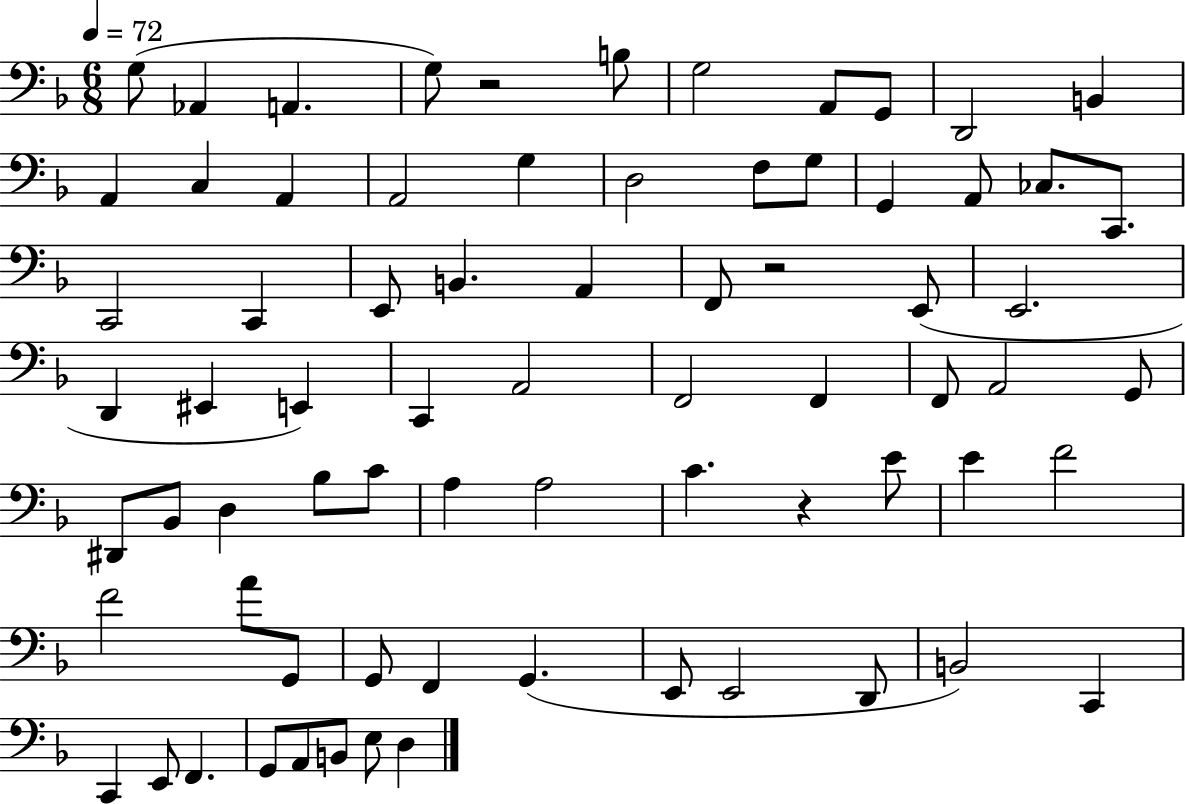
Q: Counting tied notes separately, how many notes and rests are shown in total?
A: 73